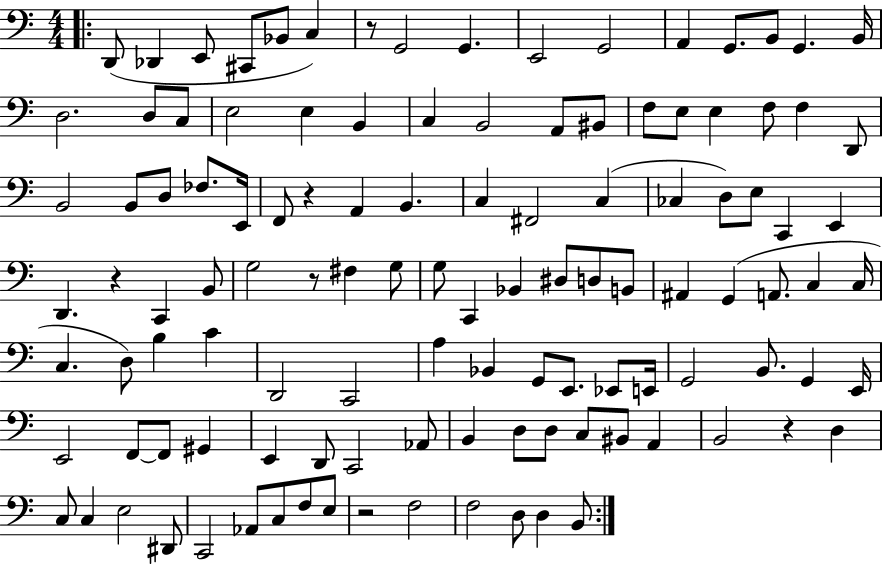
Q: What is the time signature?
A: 4/4